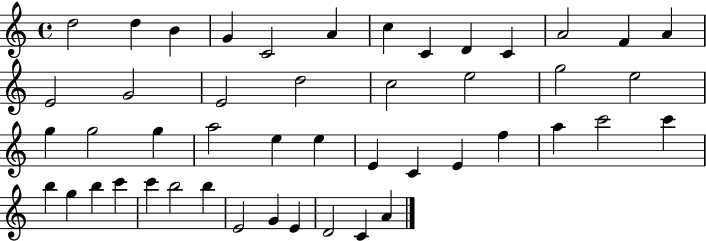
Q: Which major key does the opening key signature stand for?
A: C major